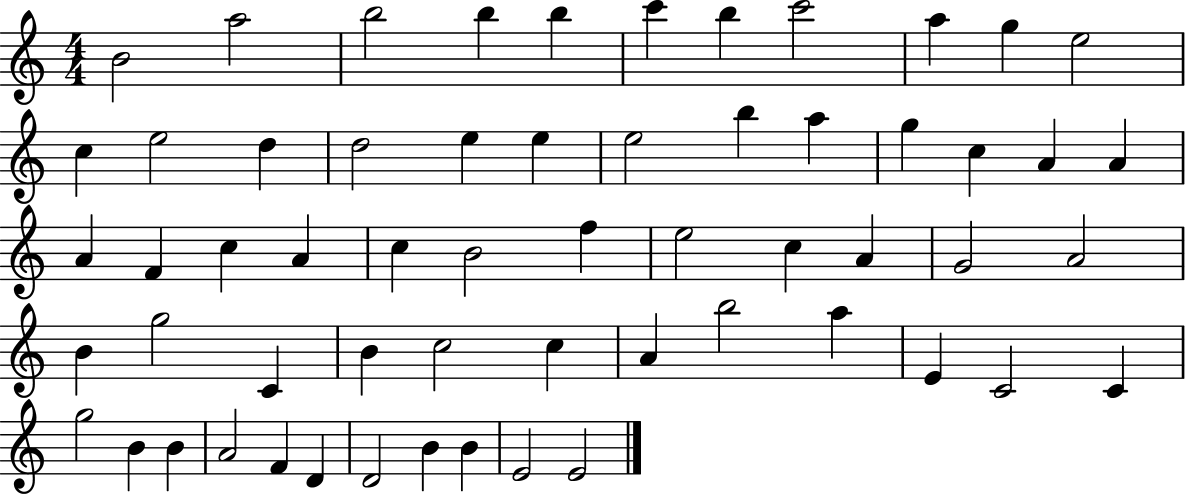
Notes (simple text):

B4/h A5/h B5/h B5/q B5/q C6/q B5/q C6/h A5/q G5/q E5/h C5/q E5/h D5/q D5/h E5/q E5/q E5/h B5/q A5/q G5/q C5/q A4/q A4/q A4/q F4/q C5/q A4/q C5/q B4/h F5/q E5/h C5/q A4/q G4/h A4/h B4/q G5/h C4/q B4/q C5/h C5/q A4/q B5/h A5/q E4/q C4/h C4/q G5/h B4/q B4/q A4/h F4/q D4/q D4/h B4/q B4/q E4/h E4/h